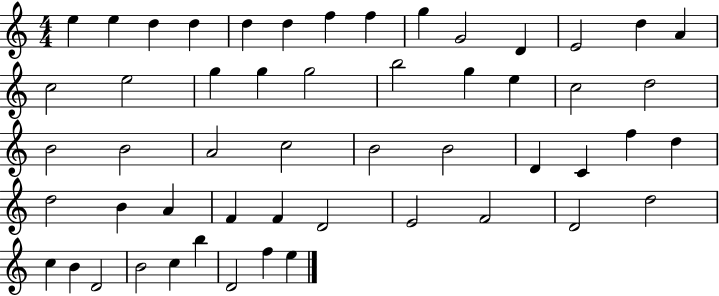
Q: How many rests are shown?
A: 0